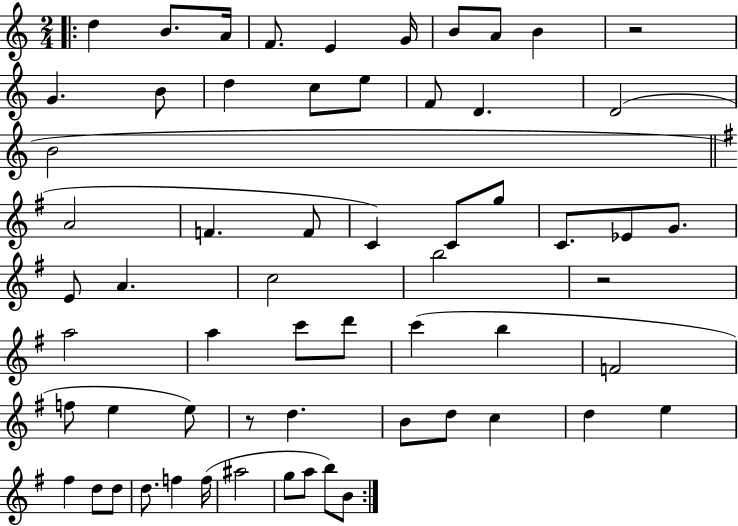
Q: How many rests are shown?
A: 3